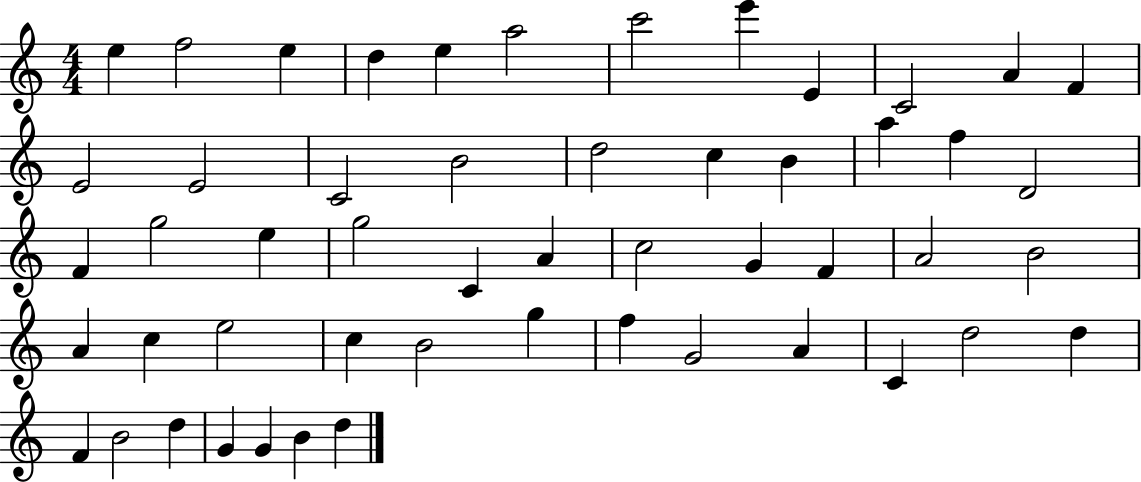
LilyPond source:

{
  \clef treble
  \numericTimeSignature
  \time 4/4
  \key c \major
  e''4 f''2 e''4 | d''4 e''4 a''2 | c'''2 e'''4 e'4 | c'2 a'4 f'4 | \break e'2 e'2 | c'2 b'2 | d''2 c''4 b'4 | a''4 f''4 d'2 | \break f'4 g''2 e''4 | g''2 c'4 a'4 | c''2 g'4 f'4 | a'2 b'2 | \break a'4 c''4 e''2 | c''4 b'2 g''4 | f''4 g'2 a'4 | c'4 d''2 d''4 | \break f'4 b'2 d''4 | g'4 g'4 b'4 d''4 | \bar "|."
}